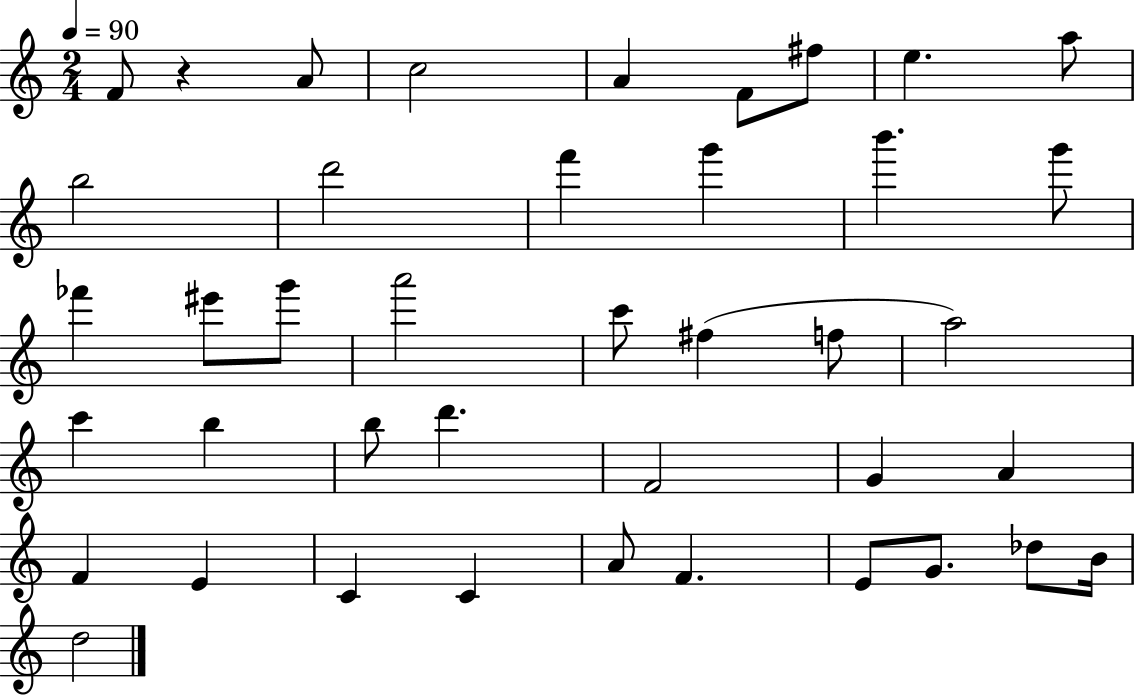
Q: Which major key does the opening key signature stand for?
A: C major